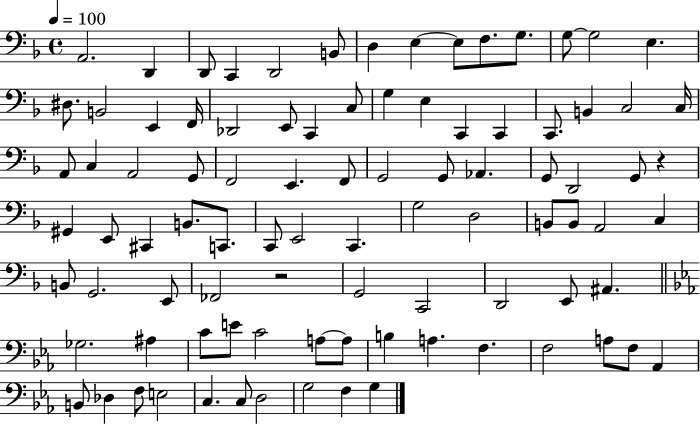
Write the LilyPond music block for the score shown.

{
  \clef bass
  \time 4/4
  \defaultTimeSignature
  \key f \major
  \tempo 4 = 100
  a,2. d,4 | d,8 c,4 d,2 b,8 | d4 e4~ e8 f8. g8. | g8~ g2 e4. | \break dis8. b,2 e,4 f,16 | des,2 e,8 c,4 c8 | g4 e4 c,4 c,4 | c,8. b,4 c2 c16 | \break a,8 c4 a,2 g,8 | f,2 e,4. f,8 | g,2 g,8 aes,4. | g,8 d,2 g,8 r4 | \break gis,4 e,8 cis,4 b,8. c,8. | c,8 e,2 c,4. | g2 d2 | b,8 b,8 a,2 c4 | \break b,8 g,2. e,8 | fes,2 r2 | g,2 c,2 | d,2 e,8 ais,4. | \break \bar "||" \break \key ees \major ges2. ais4 | c'8 e'8 c'2 a8~ a8 | b4 a4. f4. | f2 a8 f8 aes,4 | \break b,8 des4 f8 e2 | c4. c8 d2 | g2 f4 g4 | \bar "|."
}